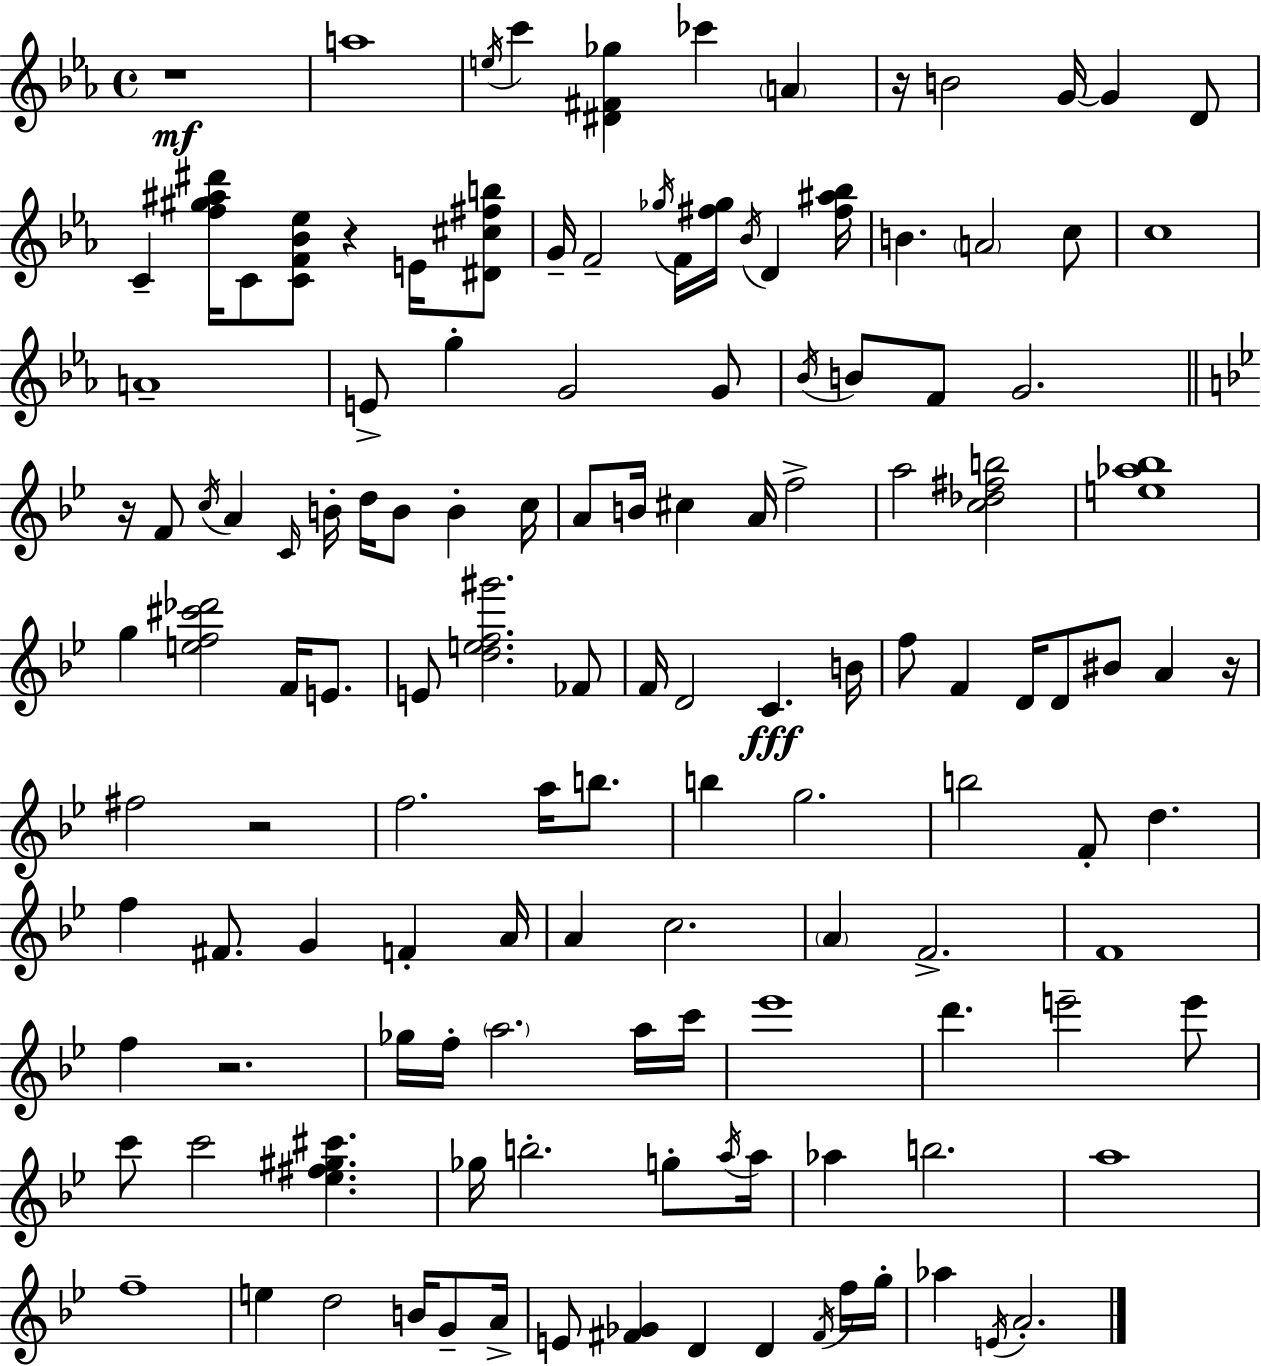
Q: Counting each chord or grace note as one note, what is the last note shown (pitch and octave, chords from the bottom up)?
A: A4